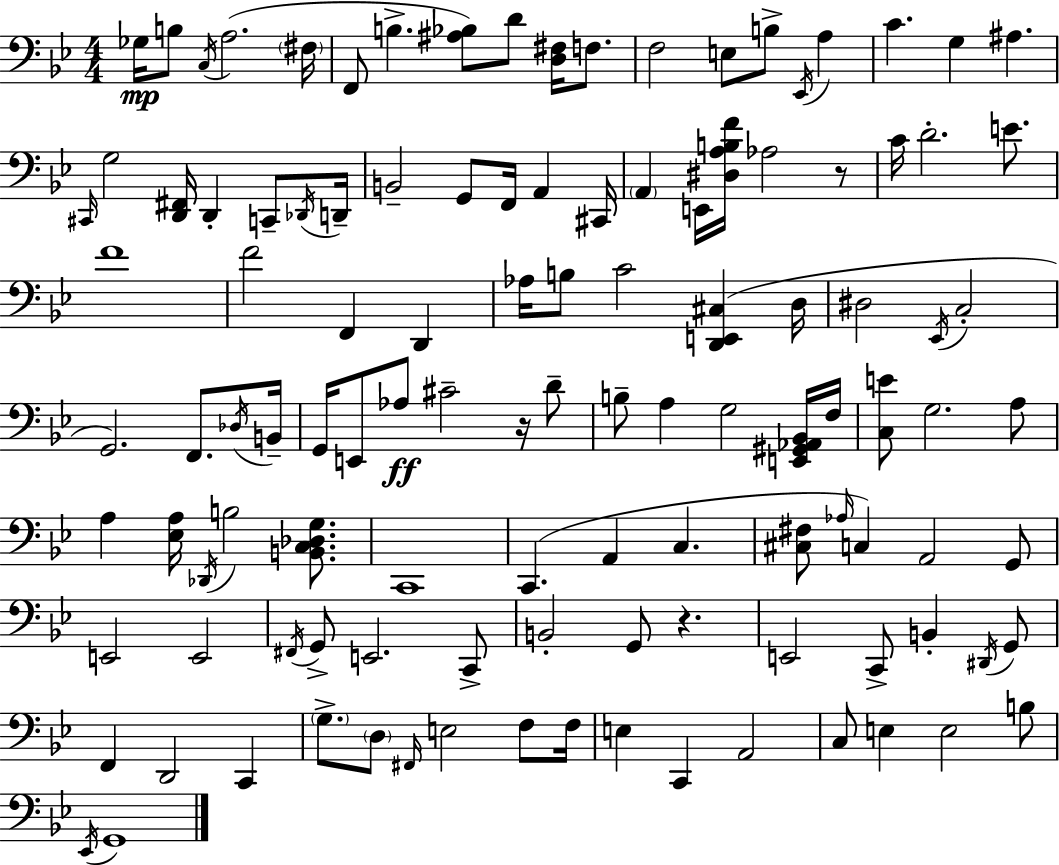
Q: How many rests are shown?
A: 3